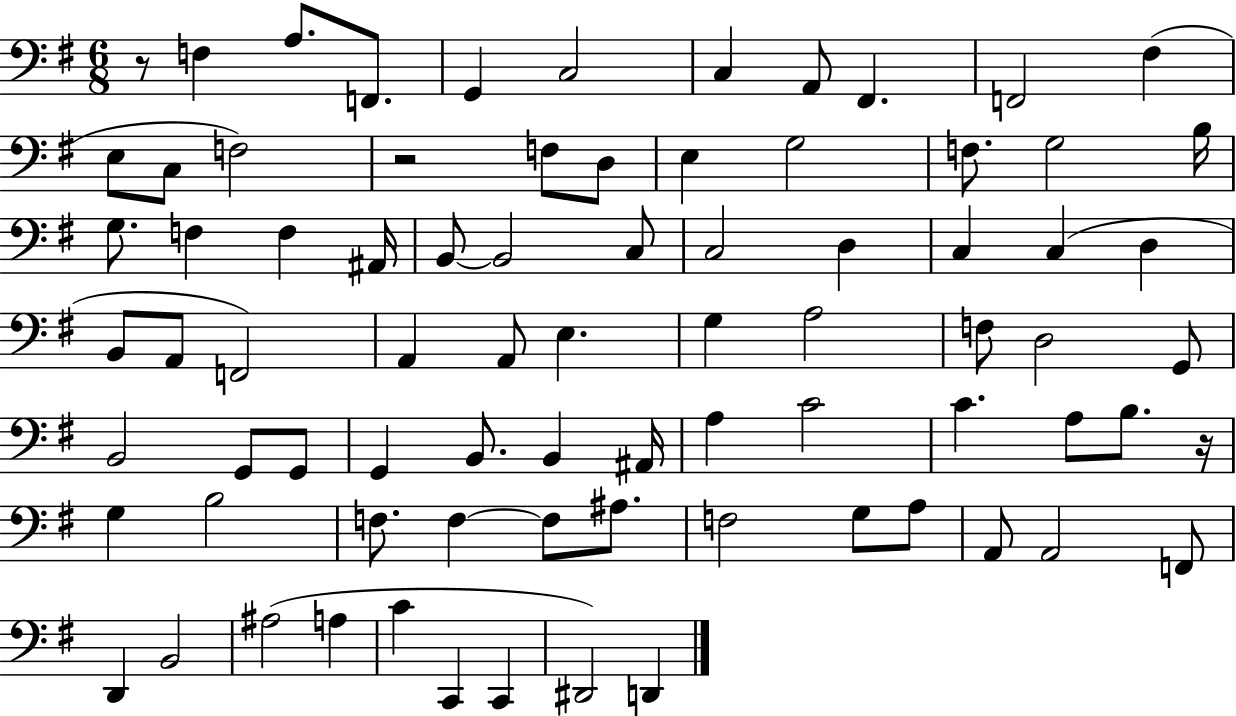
X:1
T:
M:6/8
L:1/8
K:G clef=bass
z =F,2 A,3/2 =F,,3/2 | G,,2 C,4 | C,2 A,, F,,3 | =F,,4 (^F,2 |
E, C, =F,4) | z4 =F, D, | E,2 G,4 | =F,3/2 G,4 B,/2 |
G,3/2 =F,2 =F,2 ^A,,/2 | B,,- B,,4 C, | C,4 D,2 | C,2 (C,2 D,2 |
B,, A,, =F,,4) | A,,2 A,, E,3 | G,2 A,4 | =F, D,4 G,, |
B,,4 G,, G,, | G,,2 B,,3/2 B,,2 ^A,,/2 | A,2 C4 | C3 A, B,3/2 z/2 |
G,2 B,4 | =F,3/2 =F,2- =F, ^A,3/2 | =F,4 G, A, | A,, A,,4 =F,, |
D,,2 B,,4 | (^A,4 =A,2 | C2 C,,2 C,,2 | ^D,,4) =D,,2 |]